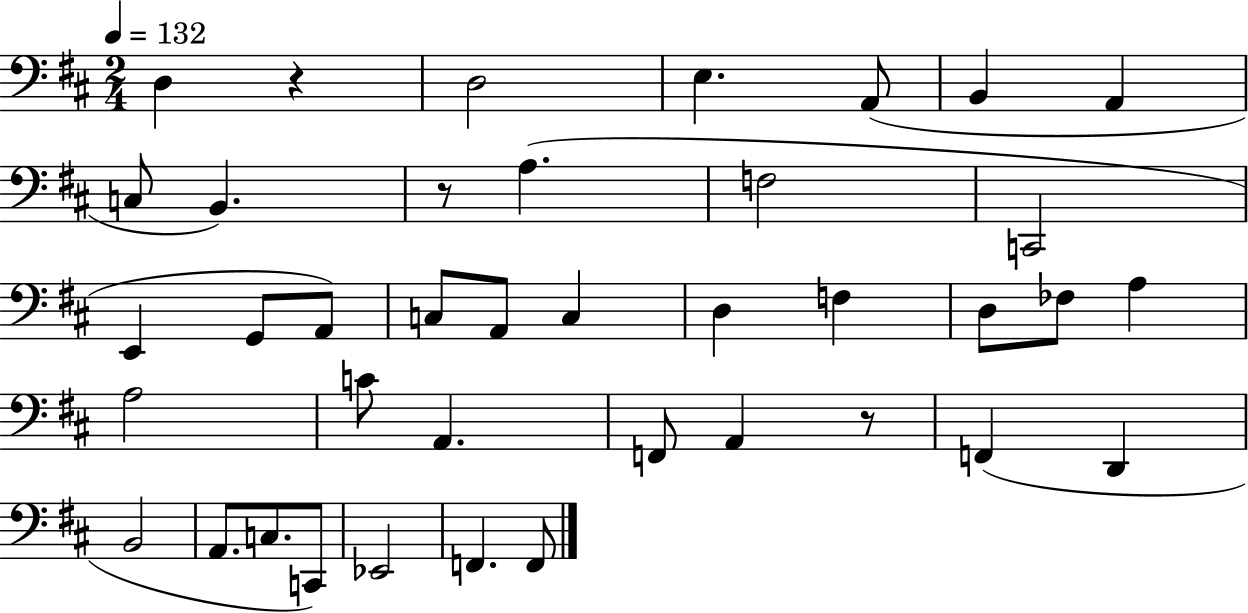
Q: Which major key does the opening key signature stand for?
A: D major